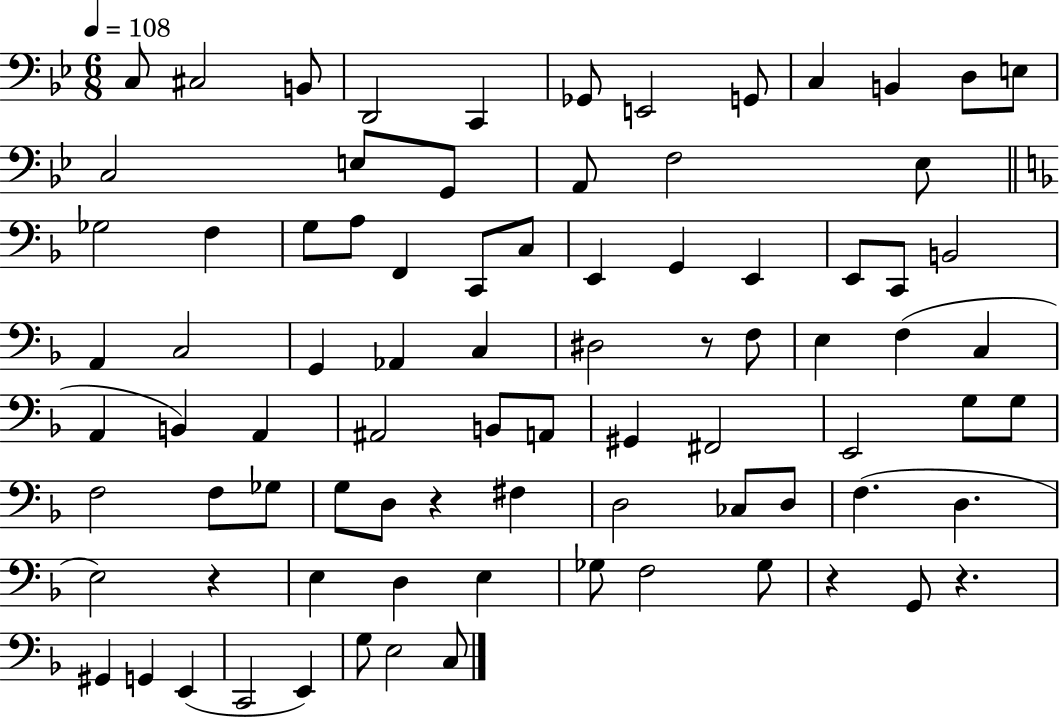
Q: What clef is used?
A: bass